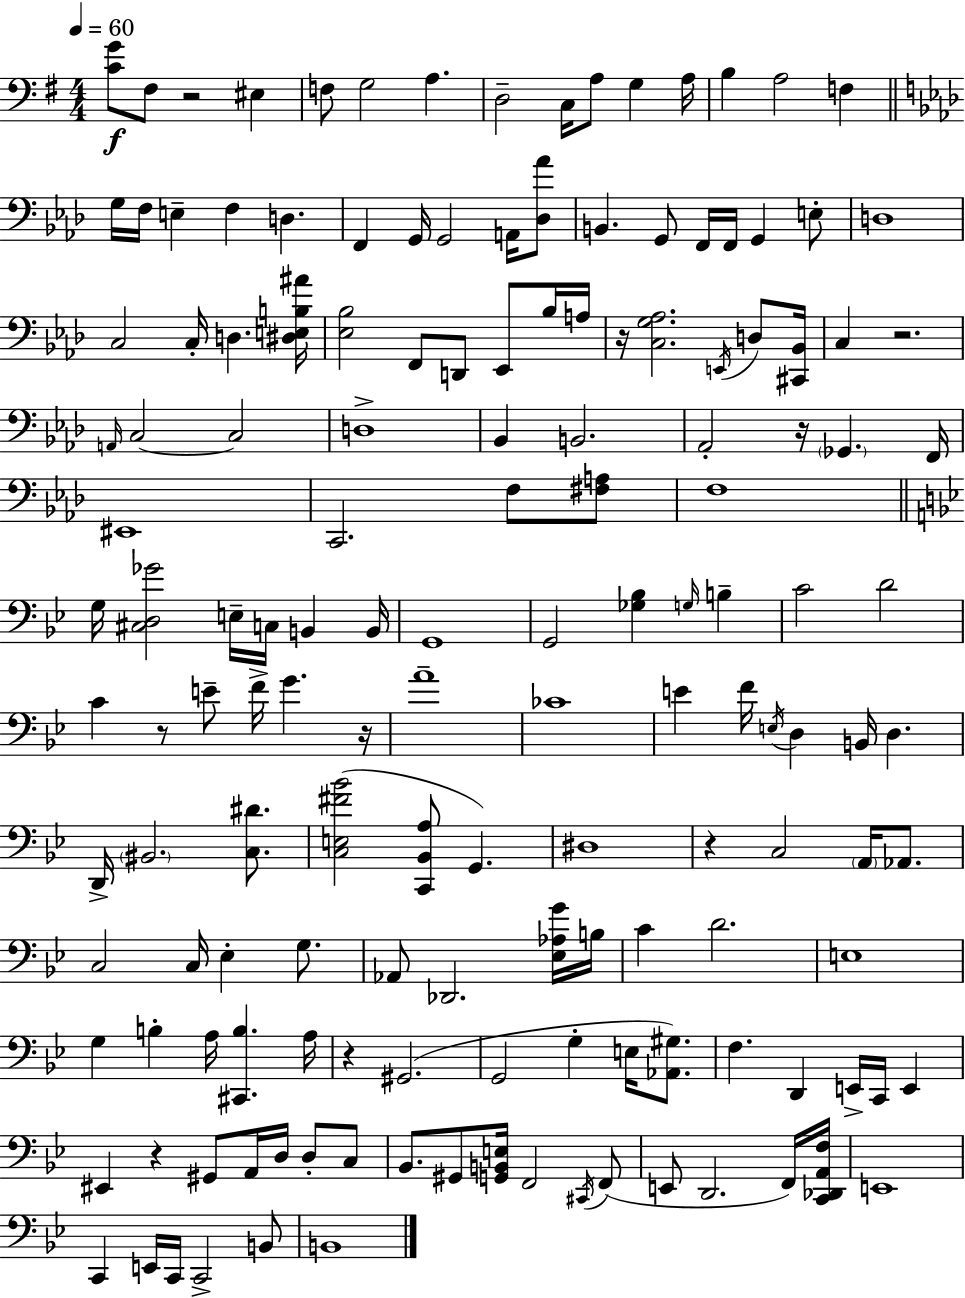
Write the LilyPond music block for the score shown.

{
  \clef bass
  \numericTimeSignature
  \time 4/4
  \key g \major
  \tempo 4 = 60
  <c' g'>8\f fis8 r2 eis4 | f8 g2 a4. | d2-- c16 a8 g4 a16 | b4 a2 f4 | \break \bar "||" \break \key aes \major g16 f16 e4-- f4 d4. | f,4 g,16 g,2 a,16 <des aes'>8 | b,4. g,8 f,16 f,16 g,4 e8-. | d1 | \break c2 c16-. d4. <dis e b ais'>16 | <ees bes>2 f,8 d,8 ees,8 bes16 a16 | r16 <c g aes>2. \acciaccatura { e,16 } d8 <cis, bes,>16 | c4 r2. | \break \grace { a,16 } c2~ c2 | d1-> | bes,4 b,2. | aes,2-. r16 \parenthesize ges,4. f,16 | \break eis,1 | c,2. f8 <fis a>8 | f1 | \bar "||" \break \key bes \major g16 <cis d ges'>2 e16-- c16 b,4 b,16 | g,1 | g,2 <ges bes>4 \grace { g16 } b4-- | c'2 d'2 | \break c'4 r8 e'8-- f'16-> g'4. r16 | a'1-- | ces'1 | e'4 f'16 \acciaccatura { e16 } d4 b,16 d4. | \break d,16-> \parenthesize bis,2. <c dis'>8. | <c e fis' bes'>2( <c, bes, a>8 g,4.) | dis1 | r4 c2 \parenthesize a,16 aes,8. | \break c2 c16 ees4-. g8. | aes,8 des,2. <ees aes g'>16 b16 | c'4 d'2. | e1 | \break g4 b4-. a16 <cis, b>4. a16 | r4 gis,2.( | g,2 g4-. e16 <aes, gis>8.) | f4. d,4 e,16-> c,16 e,4 | \break eis,4 r4 gis,8 a,16 d16 d8-. c8 | bes,8. gis,8 <g, b, e>16 f,2 \acciaccatura { cis,16 } f,8( | e,8 d,2. f,16) <c, des, a, f>16 | e,1 | \break c,4 e,16 c,16 c,2-> b,8 | b,1 | \bar "|."
}